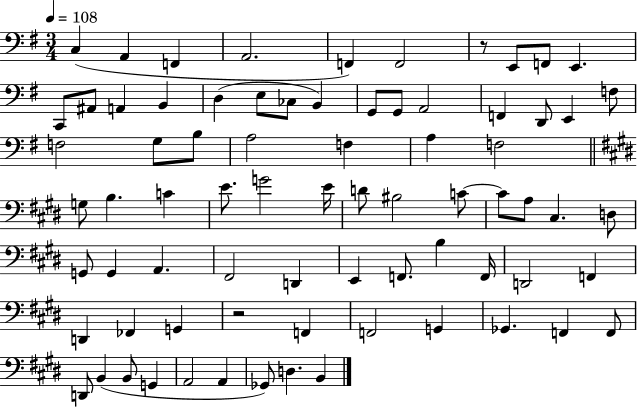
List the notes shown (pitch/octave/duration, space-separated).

C3/q A2/q F2/q A2/h. F2/q F2/h R/e E2/e F2/e E2/q. C2/e A#2/e A2/q B2/q D3/q E3/e Cb3/e B2/q G2/e G2/e A2/h F2/q D2/e E2/q F3/e F3/h G3/e B3/e A3/h F3/q A3/q F3/h G3/e B3/q. C4/q E4/e. G4/h E4/s D4/e B#3/h C4/e C4/e A3/e C#3/q. D3/e G2/e G2/q A2/q. F#2/h D2/q E2/q F2/e. B3/q F2/s D2/h F2/q D2/q Fb2/q G2/q R/h F2/q F2/h G2/q Gb2/q. F2/q F2/e D2/e B2/q B2/e G2/q A2/h A2/q Gb2/e D3/q. B2/q